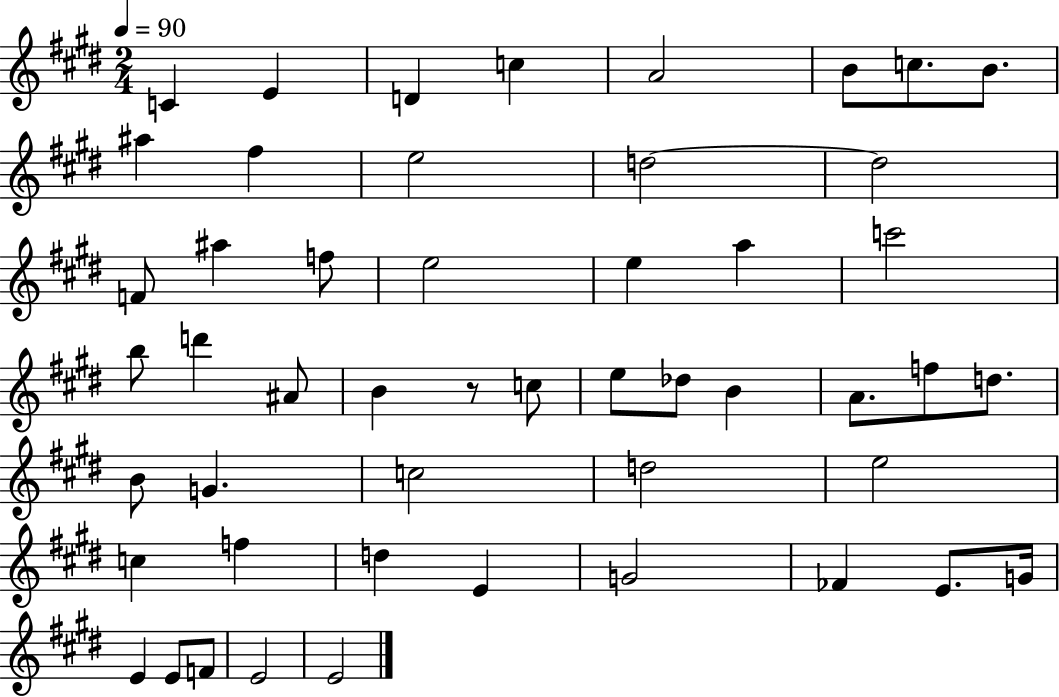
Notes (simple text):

C4/q E4/q D4/q C5/q A4/h B4/e C5/e. B4/e. A#5/q F#5/q E5/h D5/h D5/h F4/e A#5/q F5/e E5/h E5/q A5/q C6/h B5/e D6/q A#4/e B4/q R/e C5/e E5/e Db5/e B4/q A4/e. F5/e D5/e. B4/e G4/q. C5/h D5/h E5/h C5/q F5/q D5/q E4/q G4/h Fb4/q E4/e. G4/s E4/q E4/e F4/e E4/h E4/h